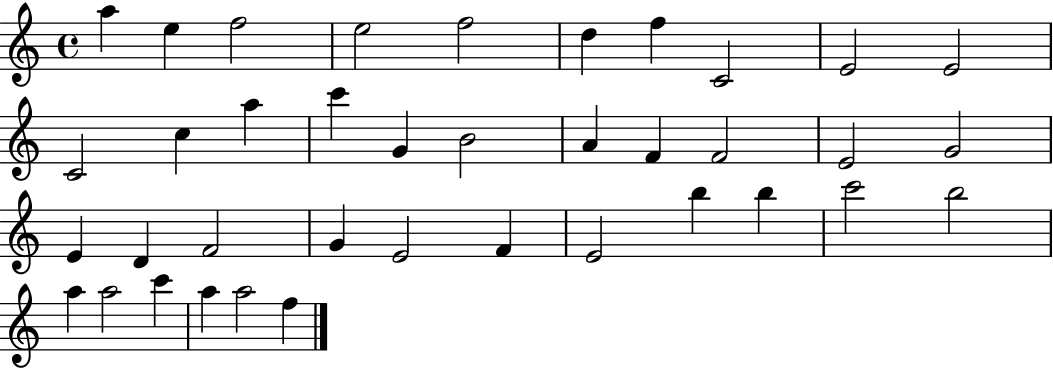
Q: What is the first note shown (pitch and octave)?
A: A5